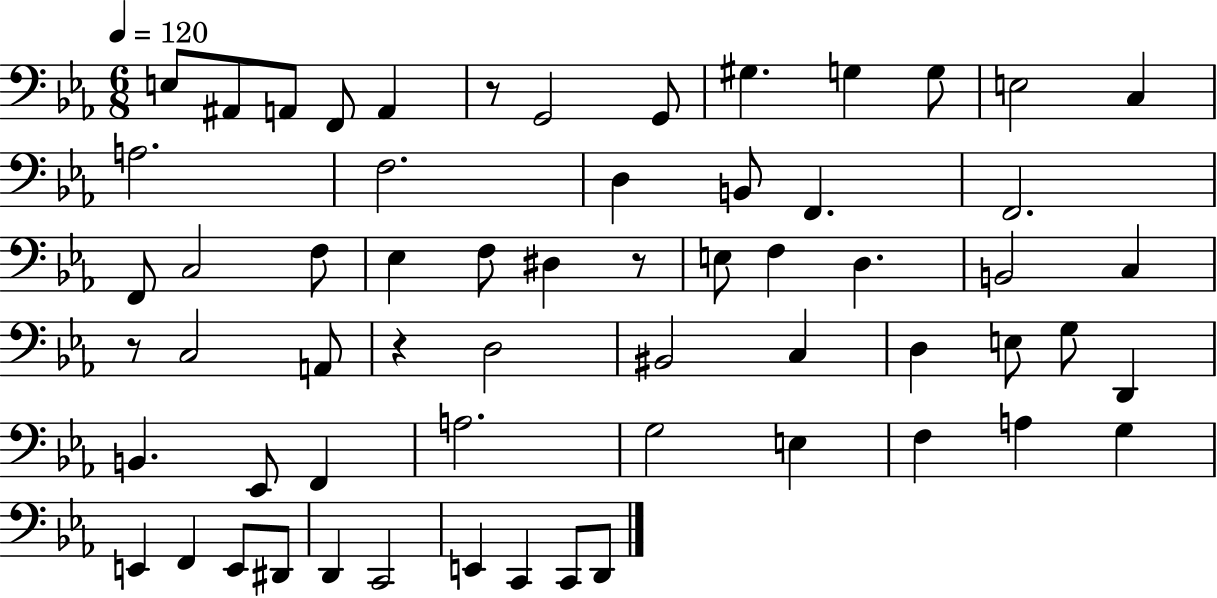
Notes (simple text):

E3/e A#2/e A2/e F2/e A2/q R/e G2/h G2/e G#3/q. G3/q G3/e E3/h C3/q A3/h. F3/h. D3/q B2/e F2/q. F2/h. F2/e C3/h F3/e Eb3/q F3/e D#3/q R/e E3/e F3/q D3/q. B2/h C3/q R/e C3/h A2/e R/q D3/h B#2/h C3/q D3/q E3/e G3/e D2/q B2/q. Eb2/e F2/q A3/h. G3/h E3/q F3/q A3/q G3/q E2/q F2/q E2/e D#2/e D2/q C2/h E2/q C2/q C2/e D2/e